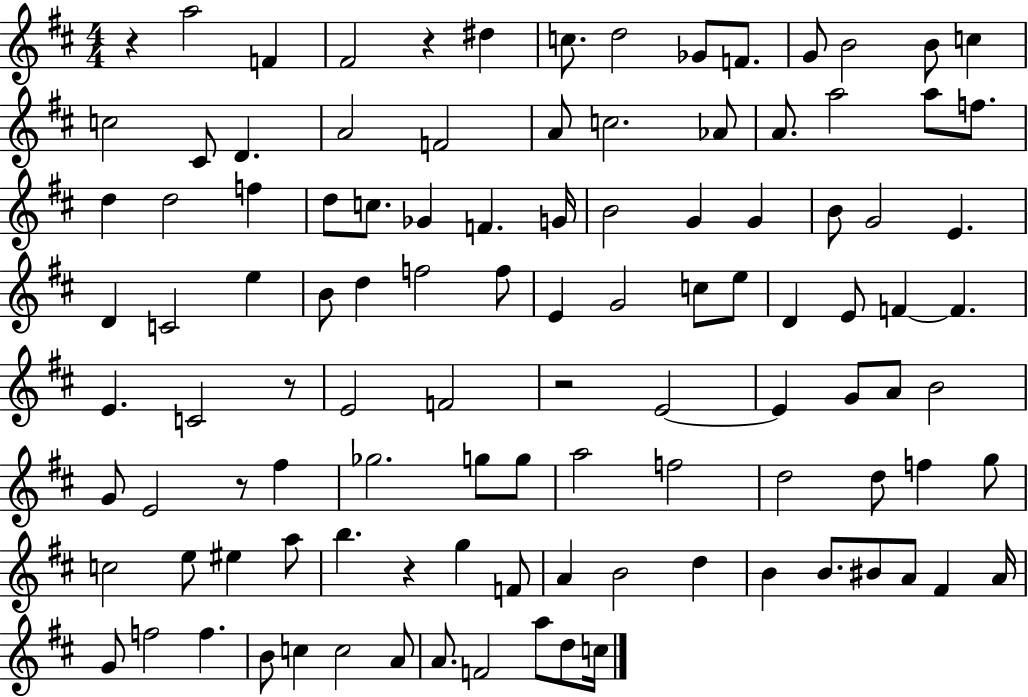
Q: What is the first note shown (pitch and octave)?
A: A5